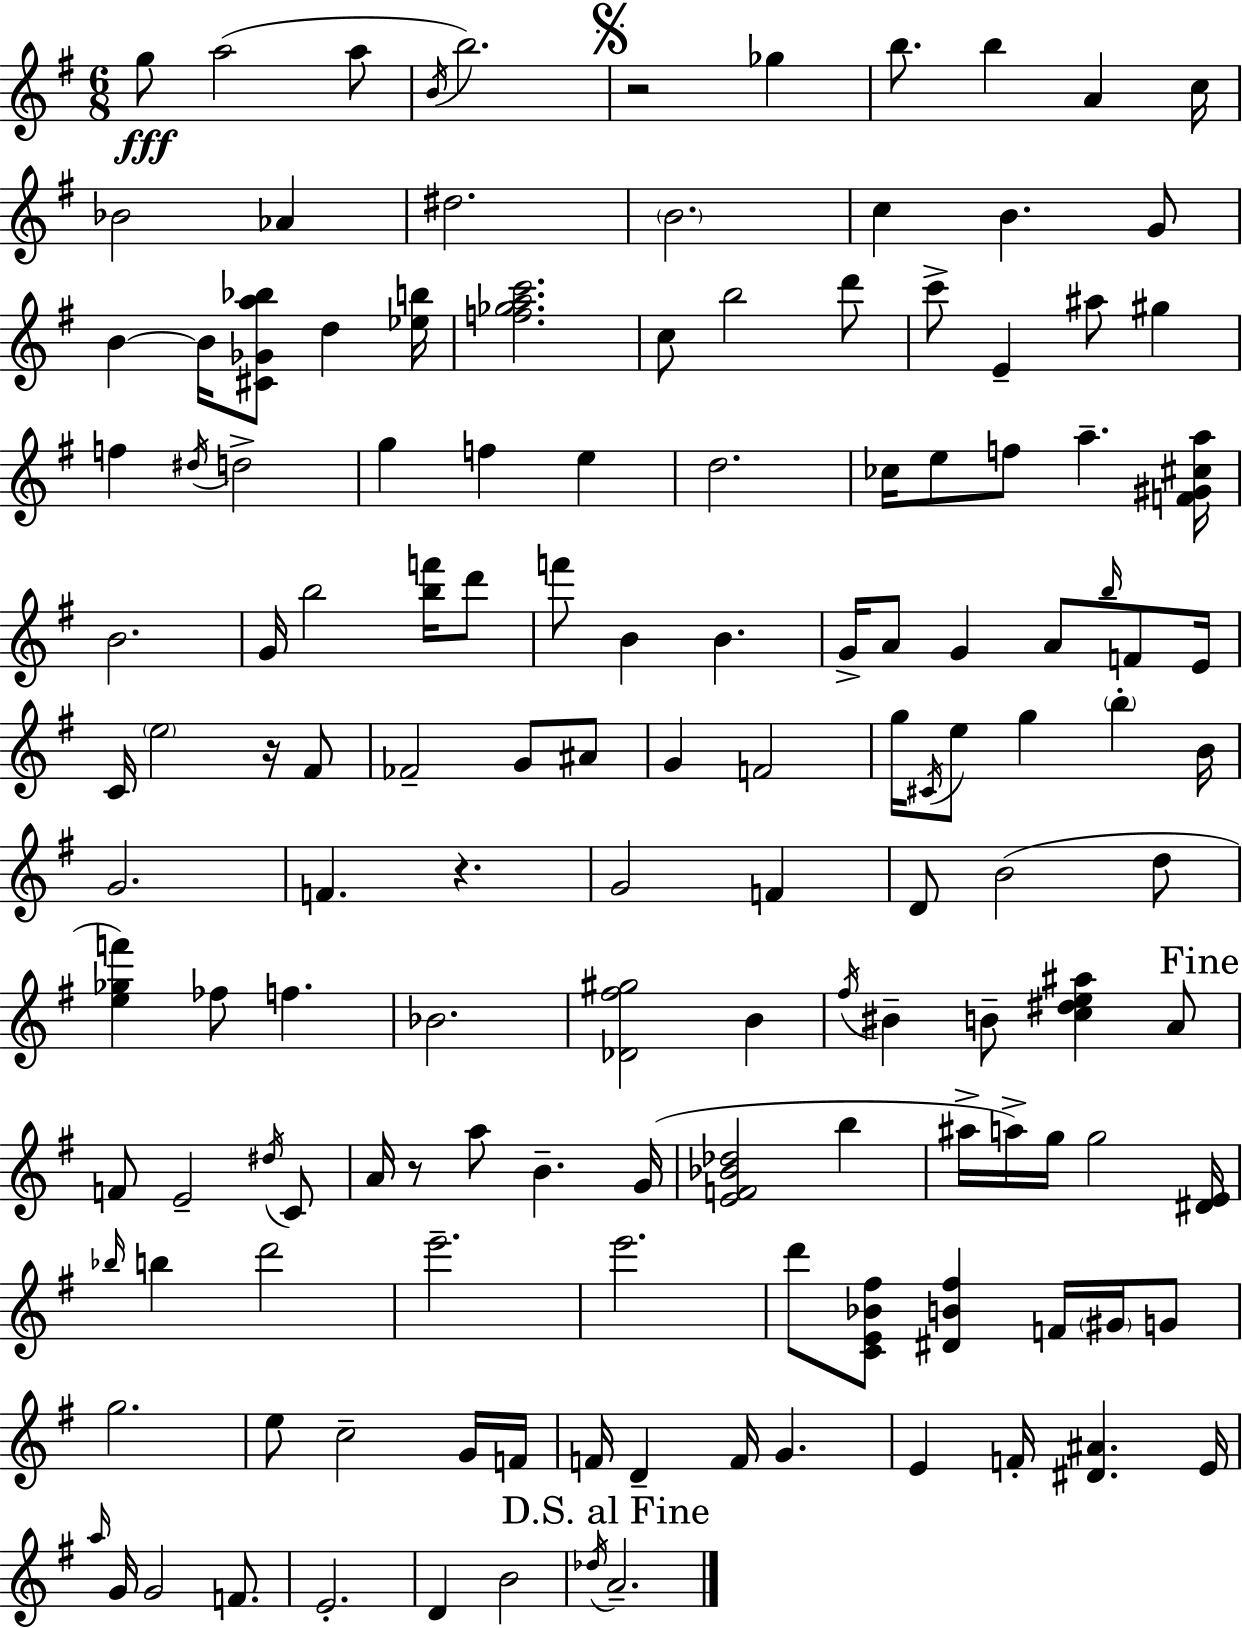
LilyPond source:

{
  \clef treble
  \numericTimeSignature
  \time 6/8
  \key g \major
  g''8\fff a''2( a''8 | \acciaccatura { b'16 }) b''2. | \mark \markup { \musicglyph "scripts.segno" } r2 ges''4 | b''8. b''4 a'4 c''16 | \break bes'2 aes'4 | dis''2. | \parenthesize b'2. | c''4 b'4. g'8 | \break b'4~ b'16 <cis' ges' a'' bes''>8 d''4 <ees'' b''>16 | <f'' ges'' a'' c'''>2. | c''8 b''2 d'''8 | c'''8-> e'4-- ais''8 gis''4 | \break f''4 \acciaccatura { dis''16 } d''2-> | g''4 f''4 e''4 | d''2. | ces''16 e''8 f''8 a''4.-- <f' gis' cis'' a''>16 | \break b'2. | g'16 b''2 <b'' f'''>16 d'''8 | f'''8 b'4 b'4. | g'16-> a'8 g'4 a'8 \grace { b''16 } f'8 e'16 | \break c'16 \parenthesize e''2 r16 fis'8 | fes'2-- g'8 ais'8 | g'4 f'2 | g''16 \acciaccatura { cis'16 } e''8 g''4 \parenthesize b''4-. b'16 | \break g'2. | f'4. r4. | g'2 f'4 | d'8 b'2( d''8 | \break <e'' ges'' f'''>4) fes''8 f''4. | bes'2. | <des' fis'' gis''>2 b'4 | \acciaccatura { fis''16 } bis'4-- b'8-- <c'' dis'' e'' ais''>4 a'8 | \break \once \override Score.RehearsalMark.break-visibility = #begin-of-line-invisible \once \override Score.RehearsalMark.self-alignment-X = #RIGHT \mark "Fine" f'8 e'2-- \acciaccatura { dis''16 } c'8 | a'16 r8 a''8 b'4.-- g'16( | <e' f' bes' des''>2 b''4 | ais''16-> a''16->) g''16 g''2 <dis' e'>16 | \break \grace { bes''16 } b''4 d'''2 | e'''2.-- | e'''2. | d'''8 <c' e' bes' fis''>8 <dis' b' fis''>4 f'16 \parenthesize gis'16 g'8 | \break g''2. | e''8 c''2-- g'16 f'16 | f'16 d'4-- f'16 g'4. | e'4 f'16-. <dis' ais'>4. e'16 | \break \grace { a''16 } g'16 g'2 f'8. | e'2.-. | d'4 b'2 | \acciaccatura { des''16 } a'2.-- | \break \once \override Score.RehearsalMark.break-visibility = #begin-of-line-invisible \once \override Score.RehearsalMark.self-alignment-X = #RIGHT \mark "D.S. al Fine" \bar "|."
}